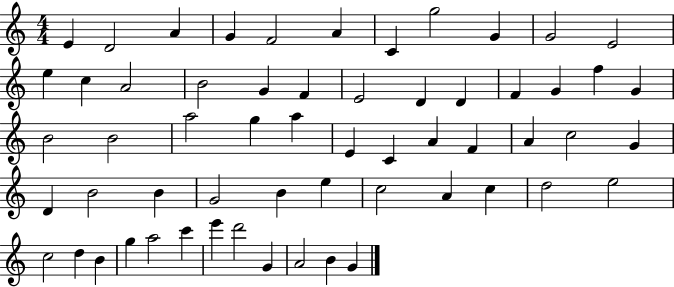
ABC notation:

X:1
T:
M:4/4
L:1/8
K:C
E2 D4 A2 | G2 F4 A2 | C2 g4 G2 | G4 E4 |
e2 c2 A4 | B4 G2 F2 | E4 D2 D2 | F2 G2 f2 G2 |
B4 B4 | a4 g2 a2 | E2 C2 A2 F2 | A2 c4 G2 |
D2 B4 B2 | G4 B2 e2 | c4 A2 c2 | d4 e4 |
c4 d2 B2 | g2 a4 c'2 | e'2 d'4 G2 | A4 B2 G2 |]